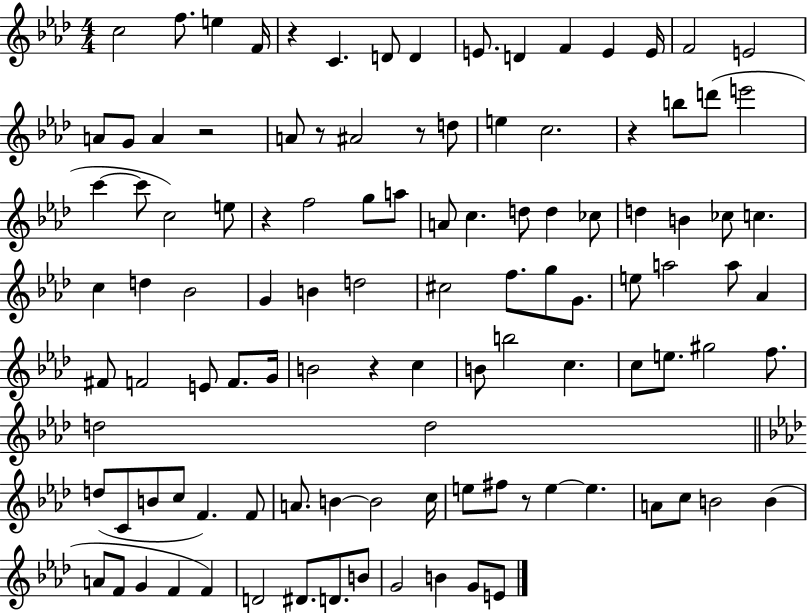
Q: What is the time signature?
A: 4/4